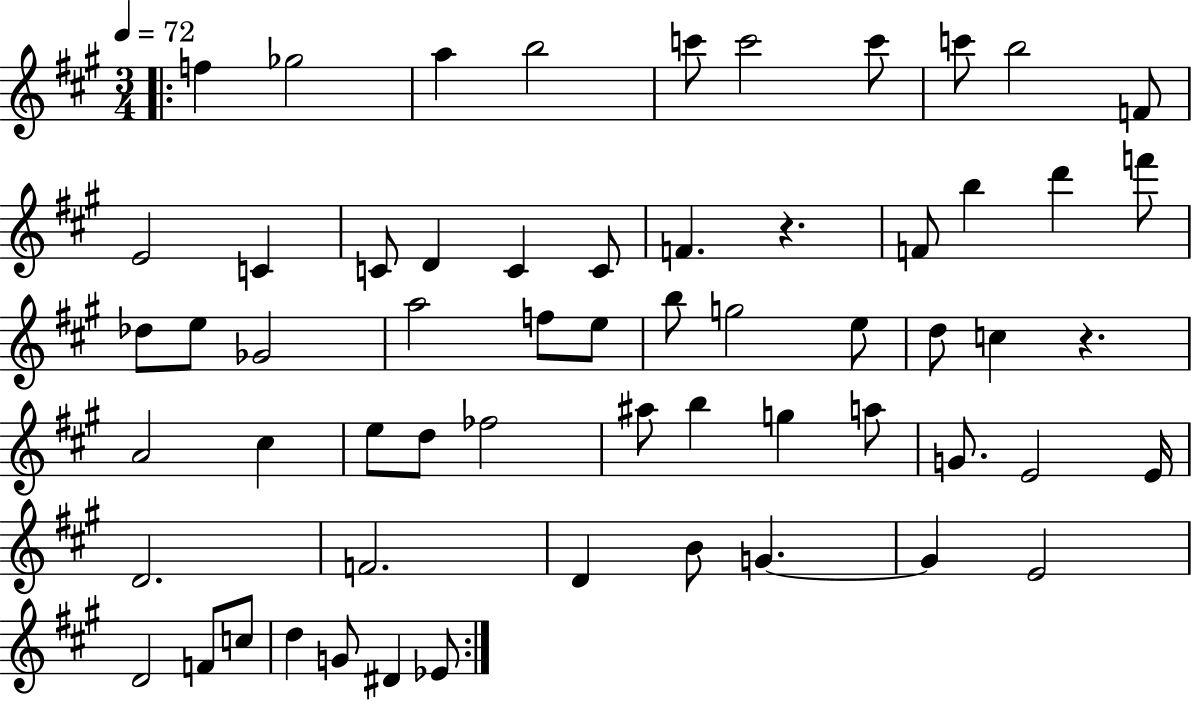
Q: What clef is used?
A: treble